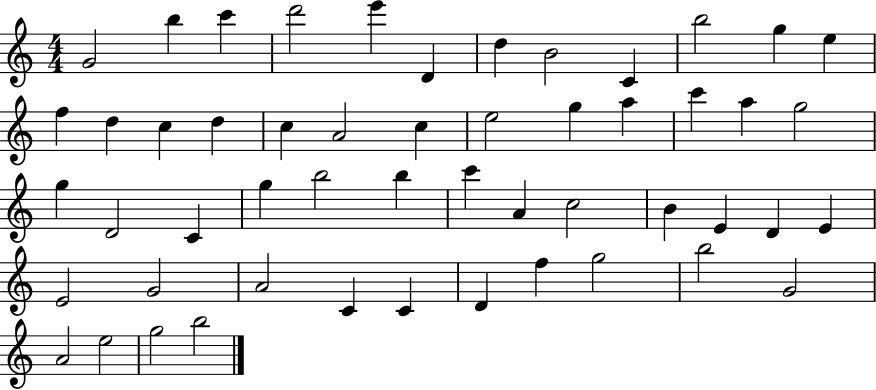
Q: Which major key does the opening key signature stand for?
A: C major